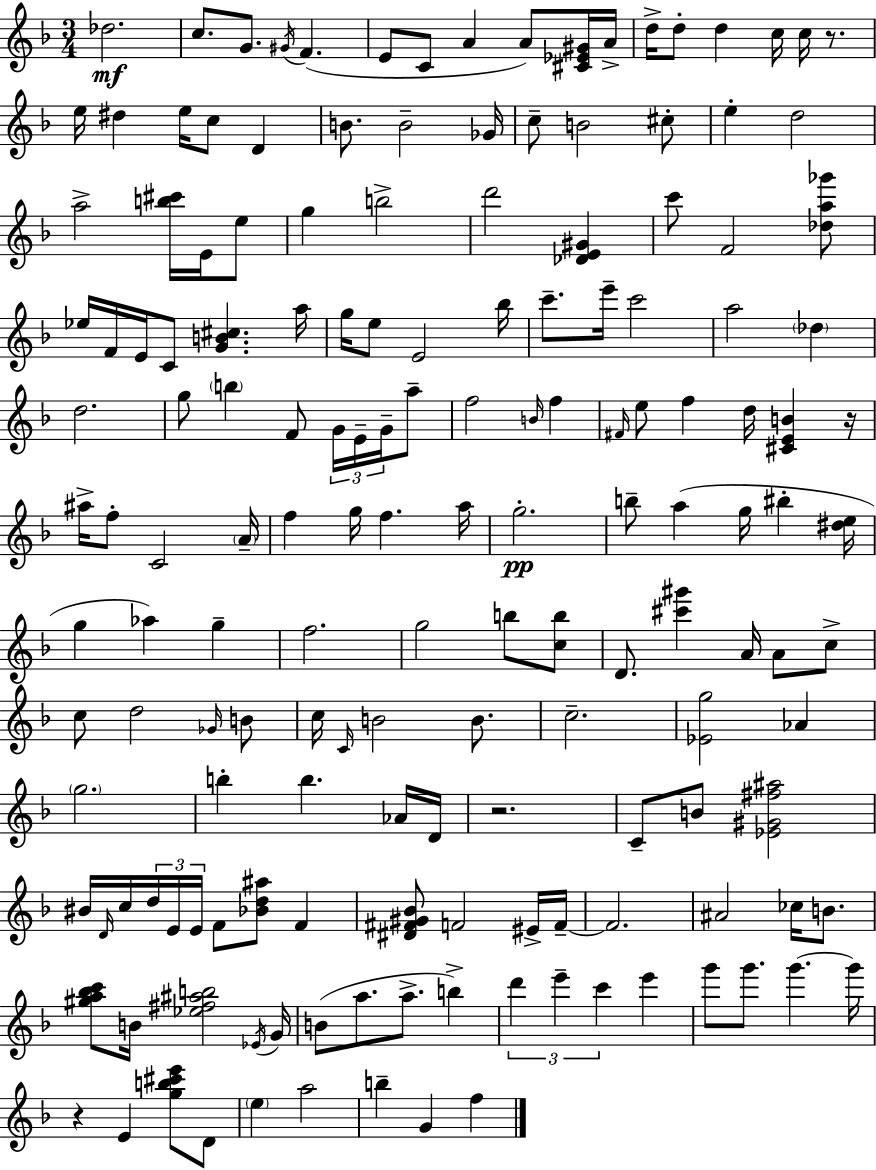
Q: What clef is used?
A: treble